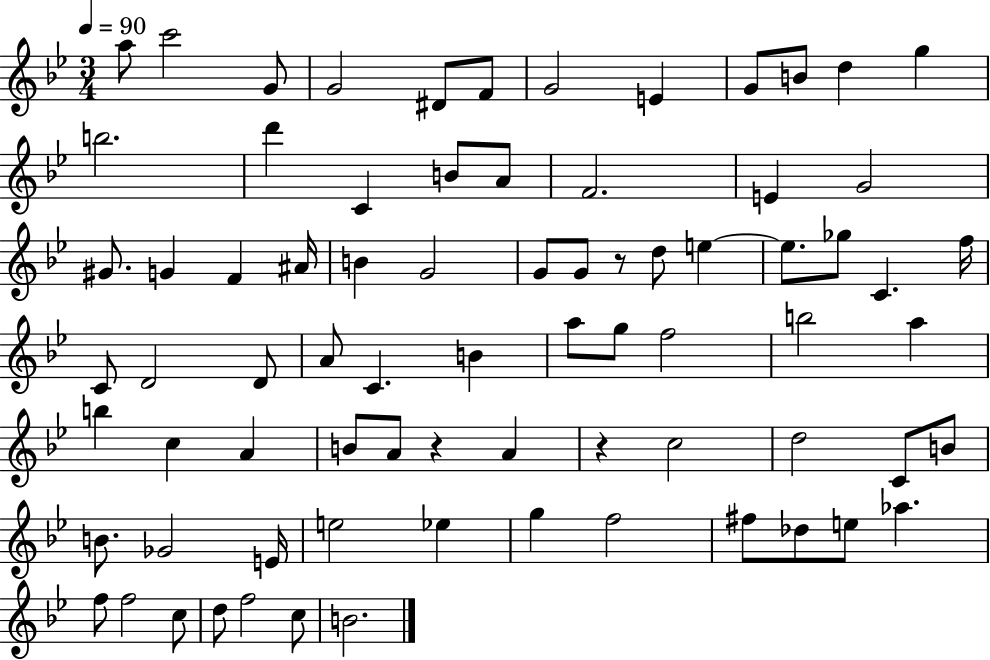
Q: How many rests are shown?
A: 3